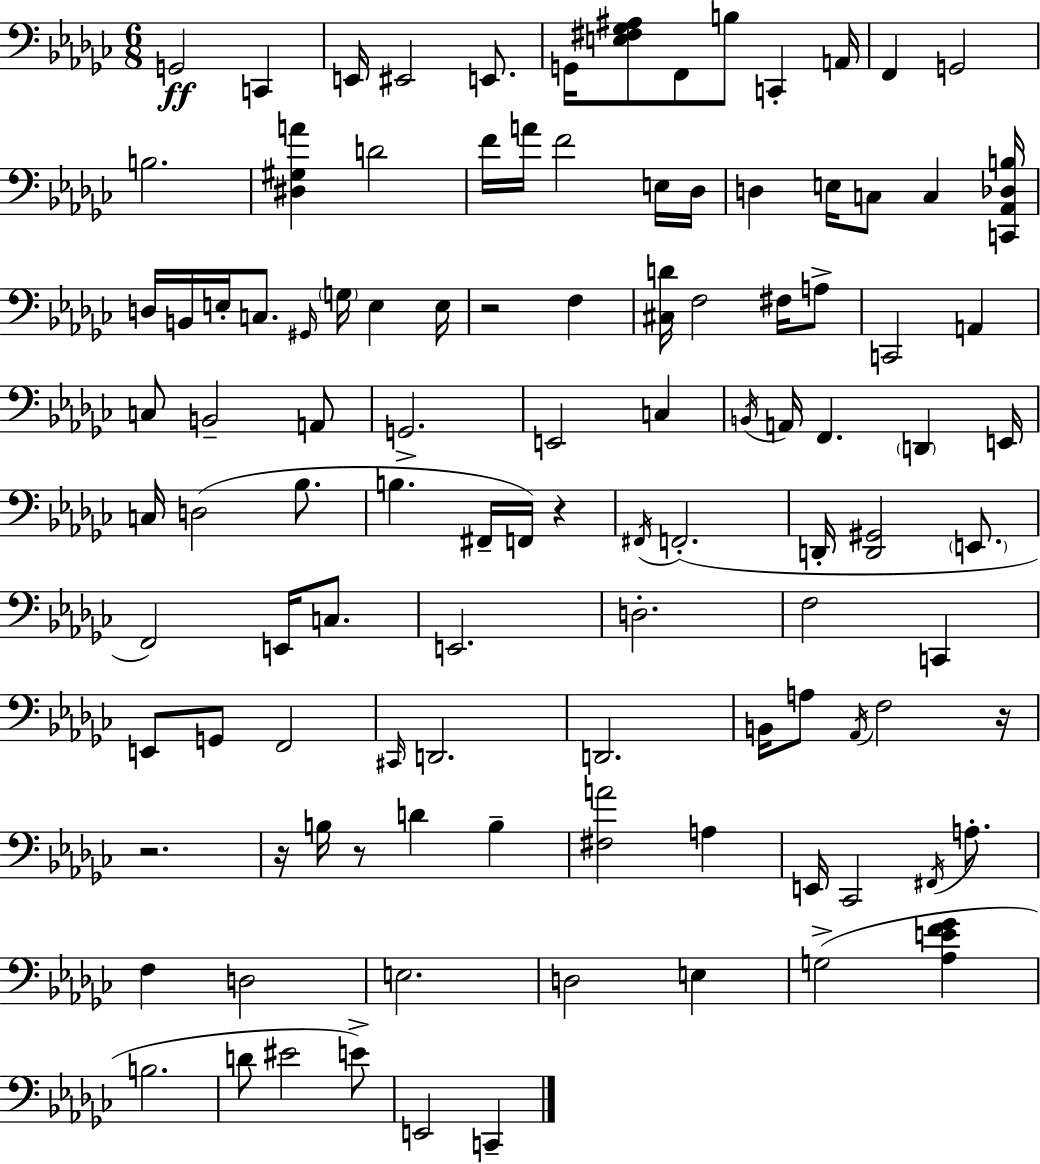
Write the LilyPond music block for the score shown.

{
  \clef bass
  \numericTimeSignature
  \time 6/8
  \key ees \minor
  g,2\ff c,4 | e,16 eis,2 e,8. | g,16 <e fis ges ais>8 f,8 b8 c,4-. a,16 | f,4 g,2 | \break b2. | <dis gis a'>4 d'2 | f'16 a'16 f'2 e16 des16 | d4 e16 c8 c4 <c, aes, des b>16 | \break d16 b,16 e16-. c8. \grace { gis,16 } \parenthesize g16 e4 e16 | r2 f4 | <cis d'>16 f2 fis16 a8-> | c,2 a,4 | \break c8 b,2-- a,8 | g,2.-> | e,2 c4 | \acciaccatura { b,16 } a,16 f,4. \parenthesize d,4 e,16 | \break c16 d2( bes8. | b4. fis,16-- f,16) r4 | \acciaccatura { fis,16 } f,2.-.( | d,16-. <d, gis,>2 \parenthesize e,8. | \break f,2) e,16 c8. | e,2. | d2.-. | f2 c,4 | \break e,8 g,8 f,2 | \grace { cis,16 } d,2. | d,2. | b,16 a8 \acciaccatura { aes,16 } f2 r16 | \break r2. | r16 b16 r8 d'4 b4-- | <fis a'>2 a4 | e,16 ces,2 \acciaccatura { fis,16 } a8.-. | \break f4 d2 | e2. | d2 e4 | g2->( <aes e' f' ges'>4 | \break b2. | d'8 eis'2 e'8->) | e,2 c,4-- | \bar "|."
}